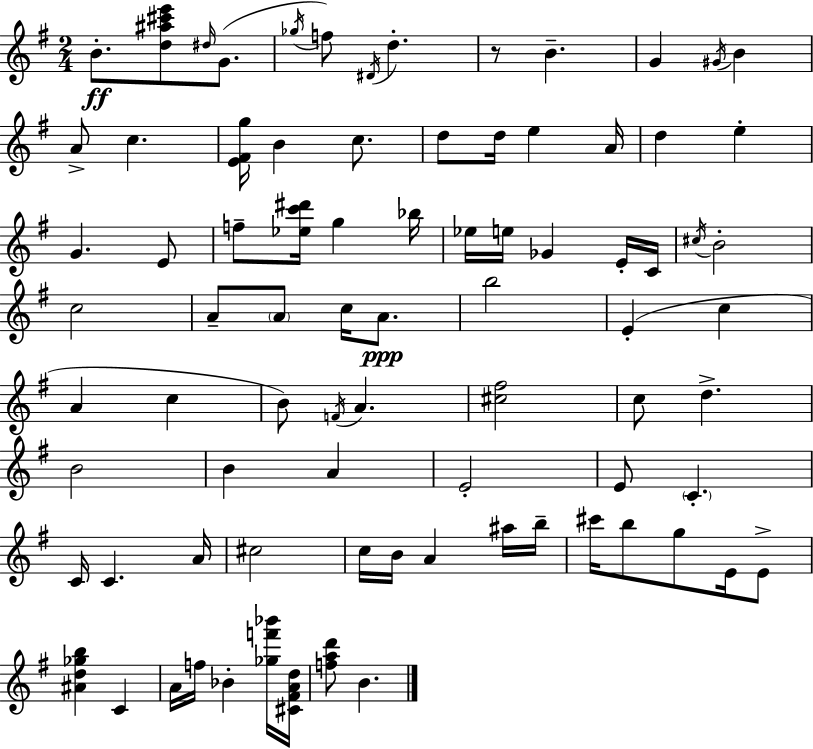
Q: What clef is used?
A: treble